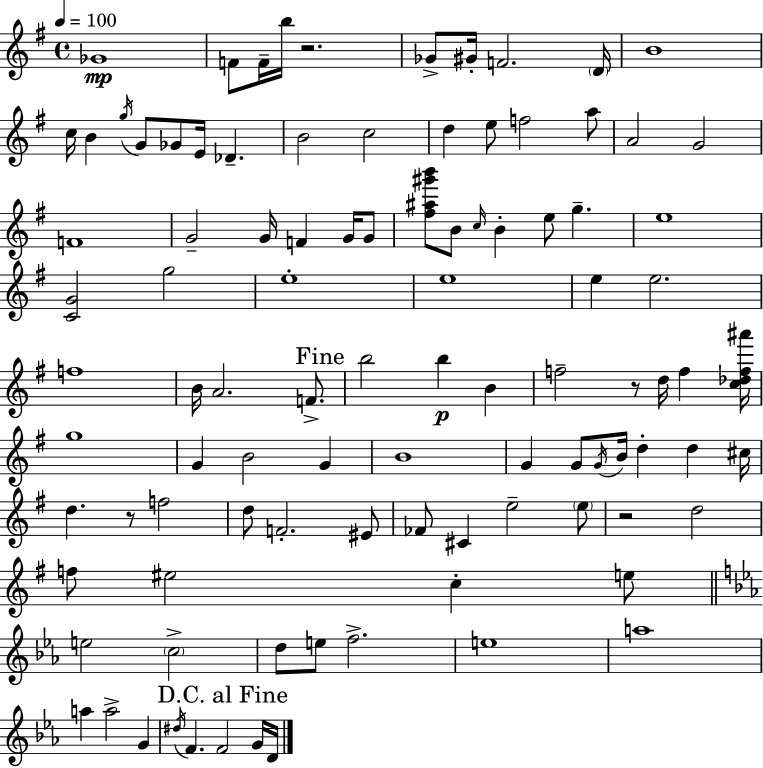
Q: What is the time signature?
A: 4/4